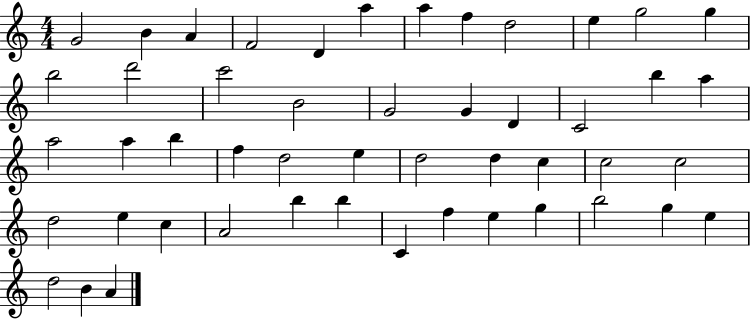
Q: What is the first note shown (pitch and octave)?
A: G4